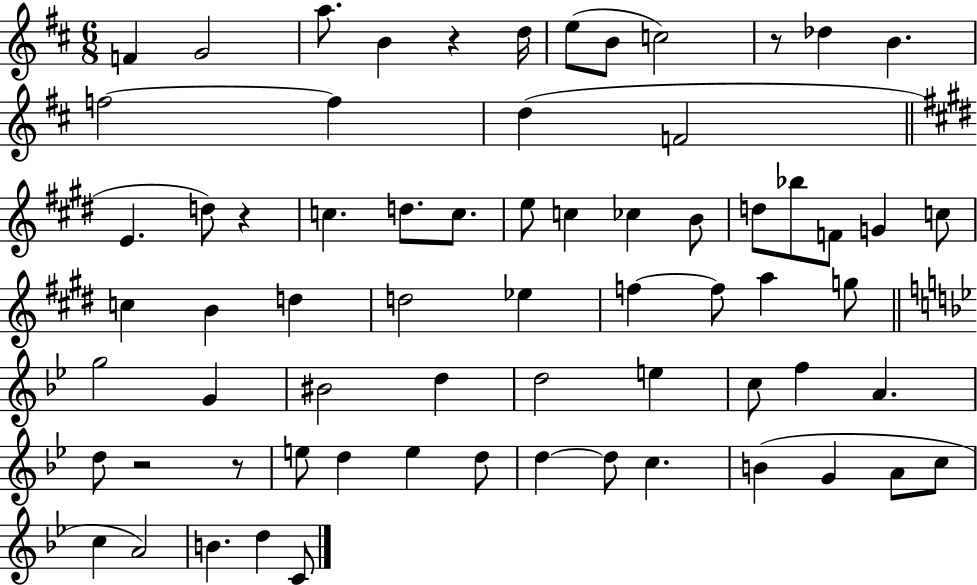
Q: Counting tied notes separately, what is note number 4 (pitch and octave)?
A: B4